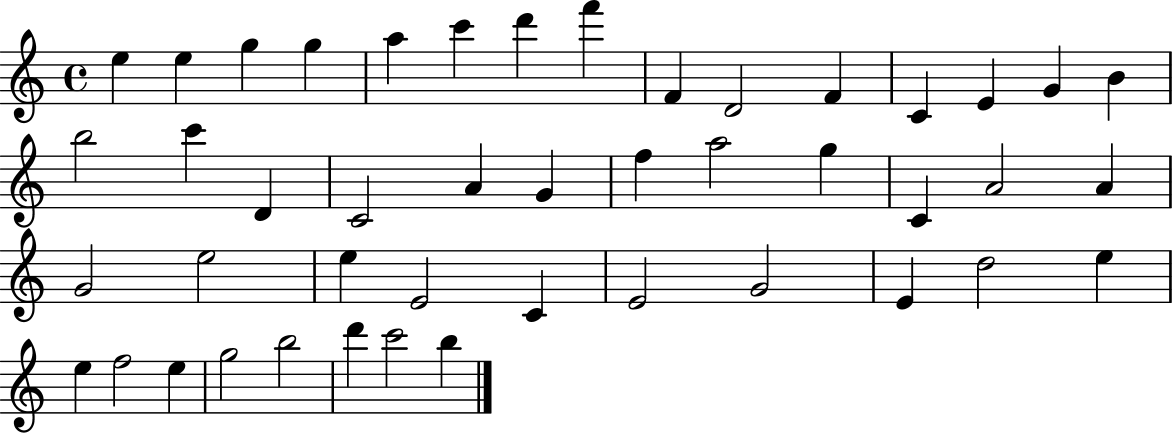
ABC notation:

X:1
T:
M:C
L:1/8
K:C
e2 e2 g2 g2 | a2 c'2 d'2 f'2 | F2 D4 F2 | C2 E2 G2 B2 |
b4 c'2 D2 | C4 A2 G2 | f2 a4 g2 | C2 A4 A2 |
G4 e4 | e2 E4 C2 | E4 G4 | E2 d4 e2 |
e2 f4 e2 | g4 b4 | d'2 c'4 b2 |]